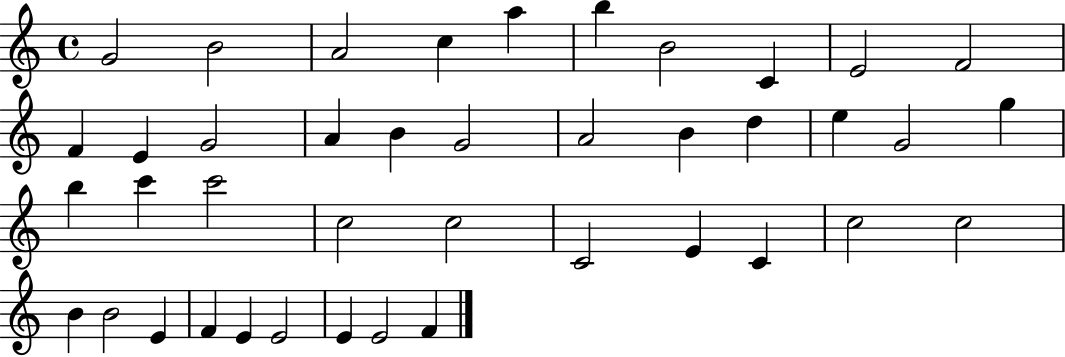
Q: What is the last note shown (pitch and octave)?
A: F4